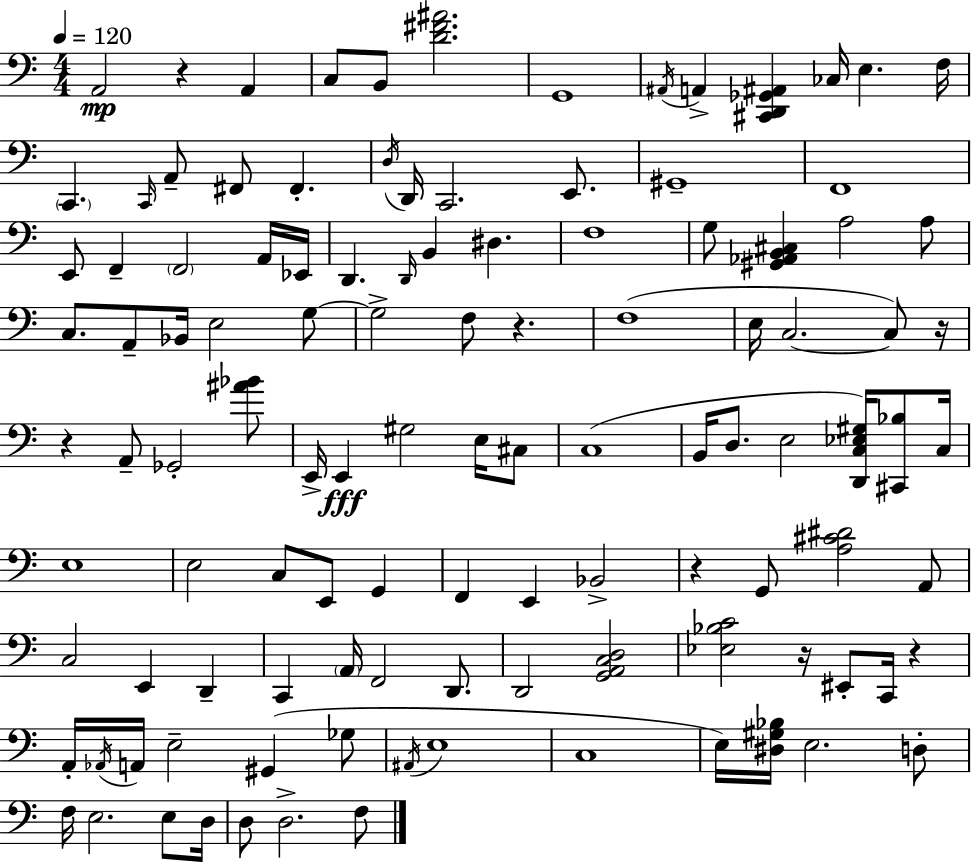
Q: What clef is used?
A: bass